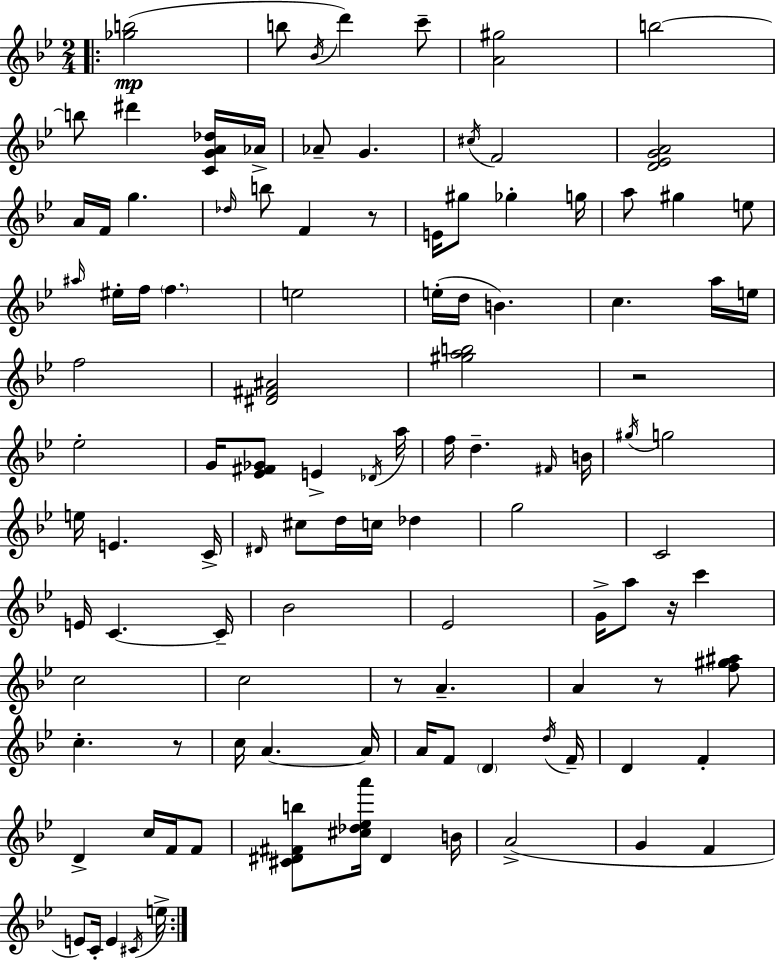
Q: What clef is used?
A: treble